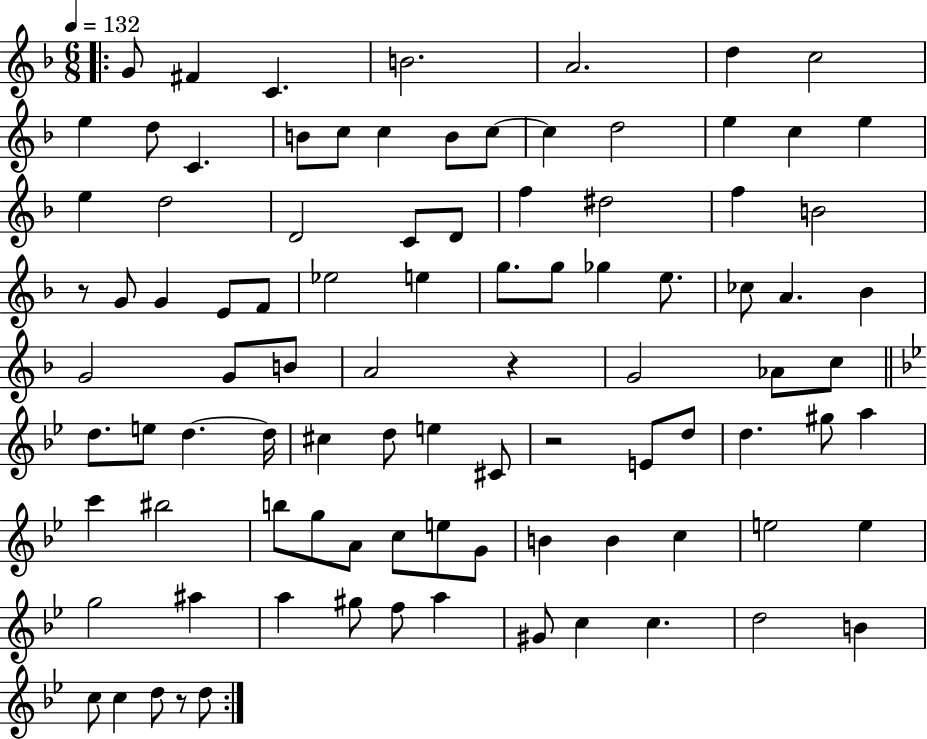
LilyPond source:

{
  \clef treble
  \numericTimeSignature
  \time 6/8
  \key f \major
  \tempo 4 = 132
  \repeat volta 2 { \bar ".|:" g'8 fis'4 c'4. | b'2. | a'2. | d''4 c''2 | \break e''4 d''8 c'4. | b'8 c''8 c''4 b'8 c''8~ | c''4 d''2 | e''4 c''4 e''4 | \break e''4 d''2 | d'2 c'8 d'8 | f''4 dis''2 | f''4 b'2 | \break r8 g'8 g'4 e'8 f'8 | ees''2 e''4 | g''8. g''8 ges''4 e''8. | ces''8 a'4. bes'4 | \break g'2 g'8 b'8 | a'2 r4 | g'2 aes'8 c''8 | \bar "||" \break \key g \minor d''8. e''8 d''4.~ d''16 | cis''4 d''8 e''4 cis'8 | r2 e'8 d''8 | d''4. gis''8 a''4 | \break c'''4 bis''2 | b''8 g''8 a'8 c''8 e''8 g'8 | b'4 b'4 c''4 | e''2 e''4 | \break g''2 ais''4 | a''4 gis''8 f''8 a''4 | gis'8 c''4 c''4. | d''2 b'4 | \break c''8 c''4 d''8 r8 d''8 | }
}